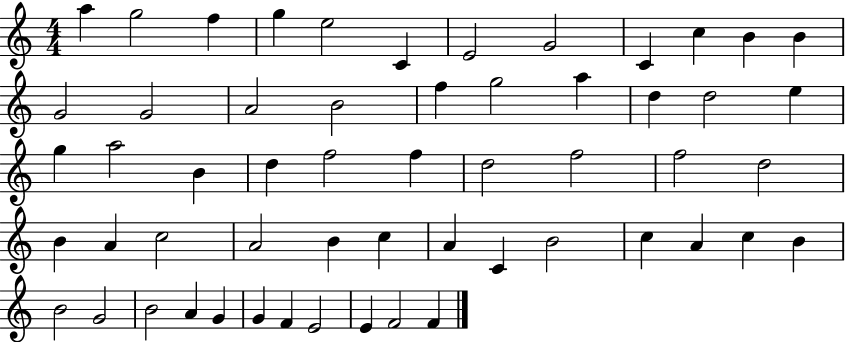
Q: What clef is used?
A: treble